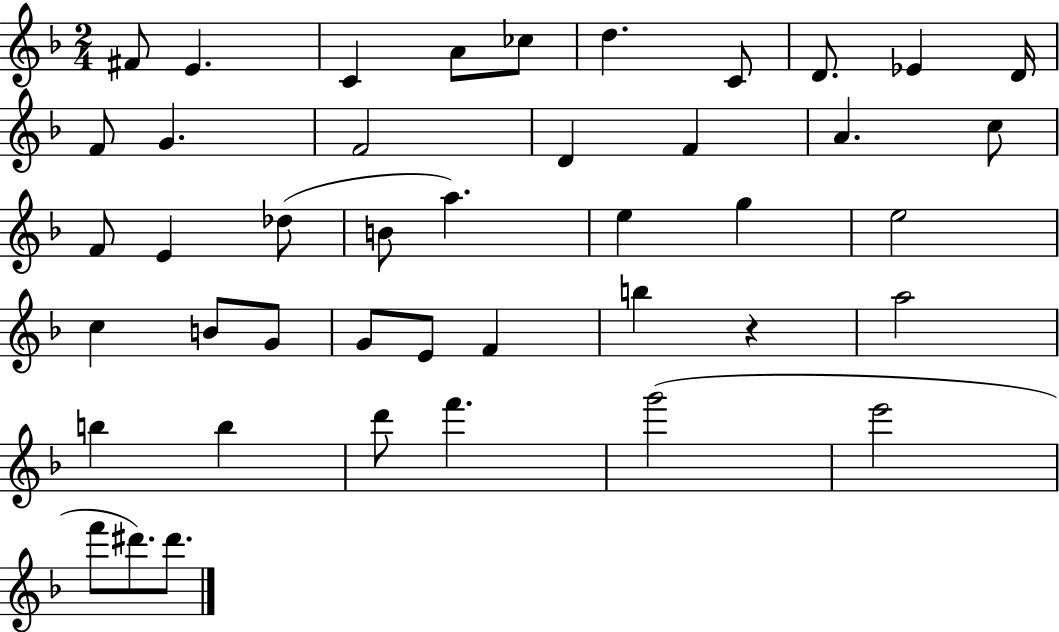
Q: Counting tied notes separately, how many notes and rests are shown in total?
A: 43